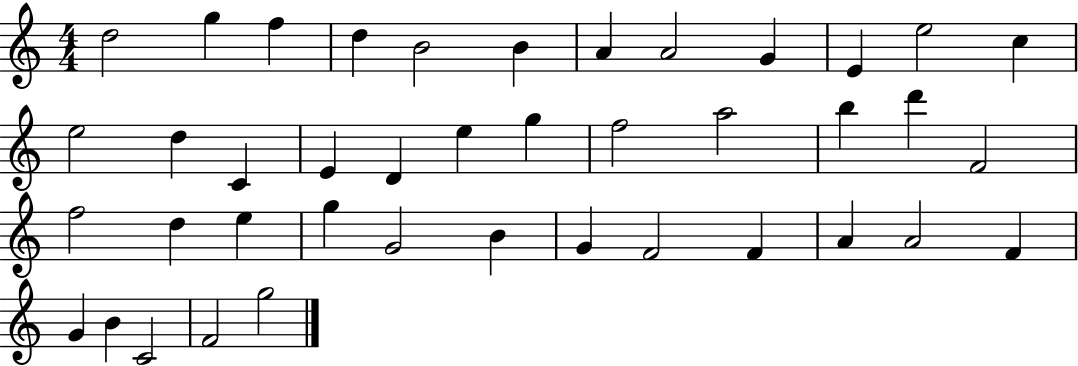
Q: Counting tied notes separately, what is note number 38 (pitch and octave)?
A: B4